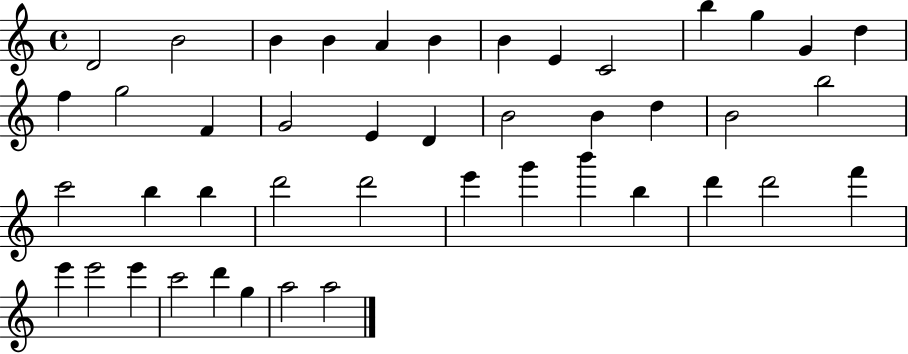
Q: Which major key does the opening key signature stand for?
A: C major